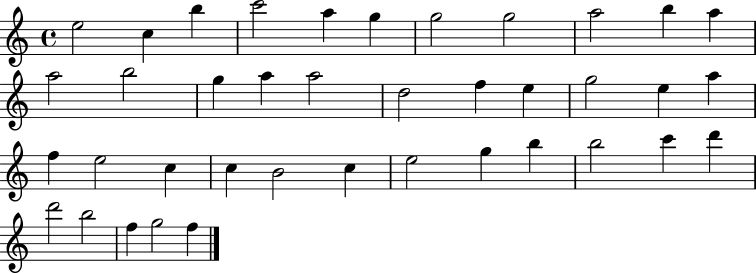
E5/h C5/q B5/q C6/h A5/q G5/q G5/h G5/h A5/h B5/q A5/q A5/h B5/h G5/q A5/q A5/h D5/h F5/q E5/q G5/h E5/q A5/q F5/q E5/h C5/q C5/q B4/h C5/q E5/h G5/q B5/q B5/h C6/q D6/q D6/h B5/h F5/q G5/h F5/q